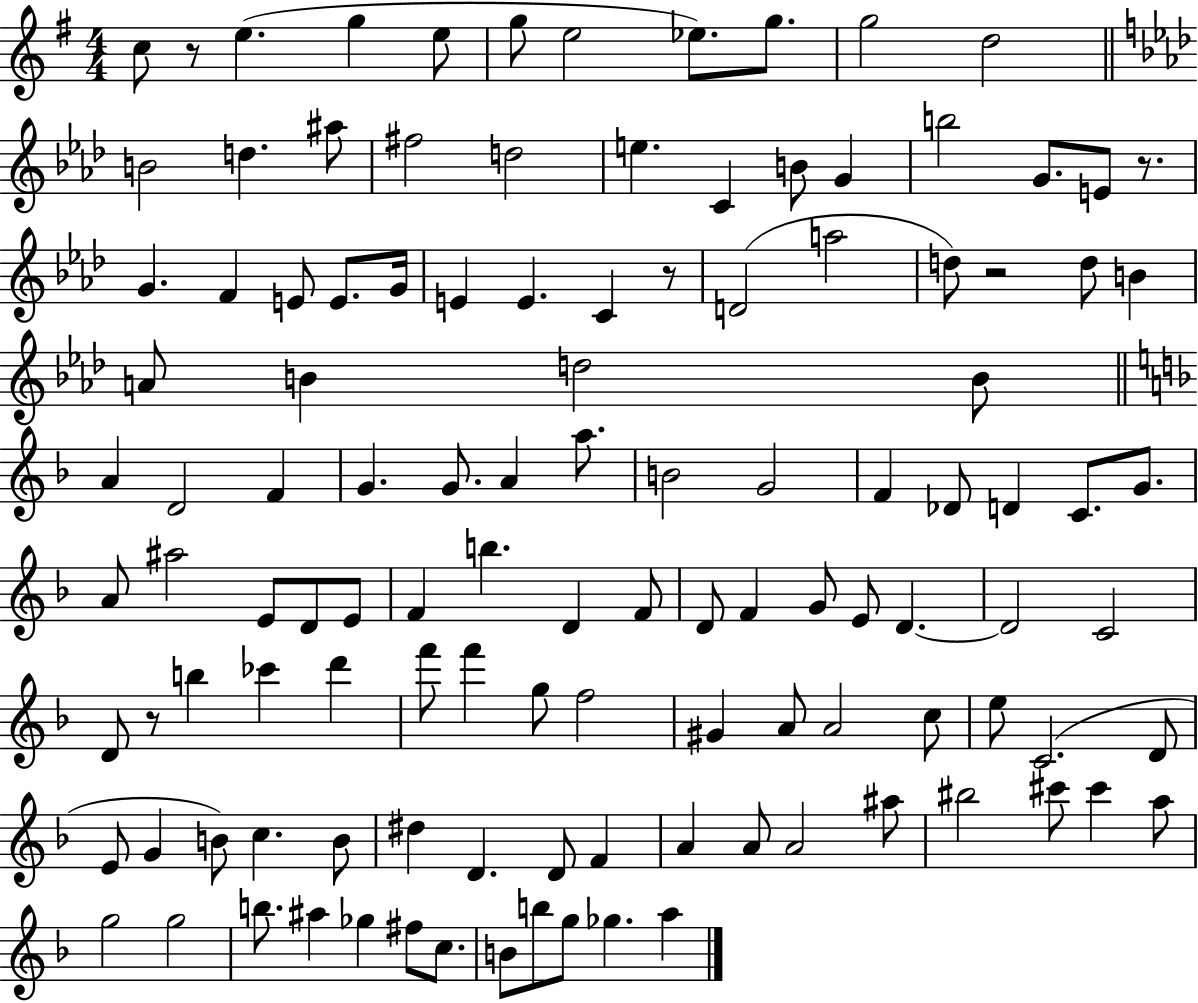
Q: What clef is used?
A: treble